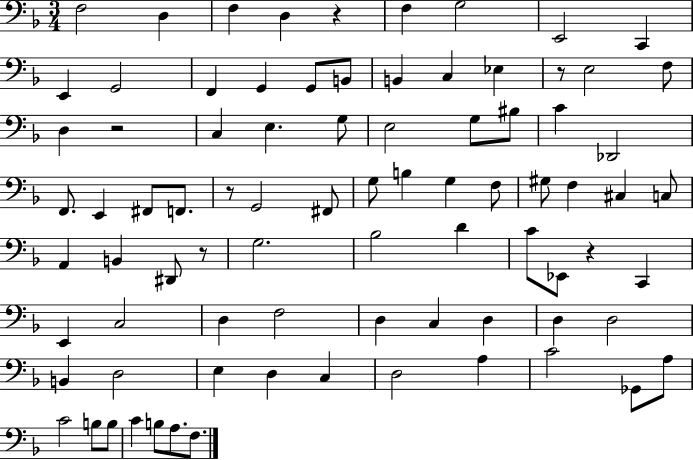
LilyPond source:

{
  \clef bass
  \numericTimeSignature
  \time 3/4
  \key f \major
  f2 d4 | f4 d4 r4 | f4 g2 | e,2 c,4 | \break e,4 g,2 | f,4 g,4 g,8 b,8 | b,4 c4 ees4 | r8 e2 f8 | \break d4 r2 | c4 e4. g8 | e2 g8 bis8 | c'4 des,2 | \break f,8. e,4 fis,8 f,8. | r8 g,2 fis,8 | g8 b4 g4 f8 | gis8 f4 cis4 c8 | \break a,4 b,4 dis,8 r8 | g2. | bes2 d'4 | c'8 ees,8 r4 c,4 | \break e,4 c2 | d4 f2 | d4 c4 d4 | d4 d2 | \break b,4 d2 | e4 d4 c4 | d2 a4 | c'2 ges,8 a8 | \break c'2 b8 b8 | c'4 b8 a8. f8. | \bar "|."
}